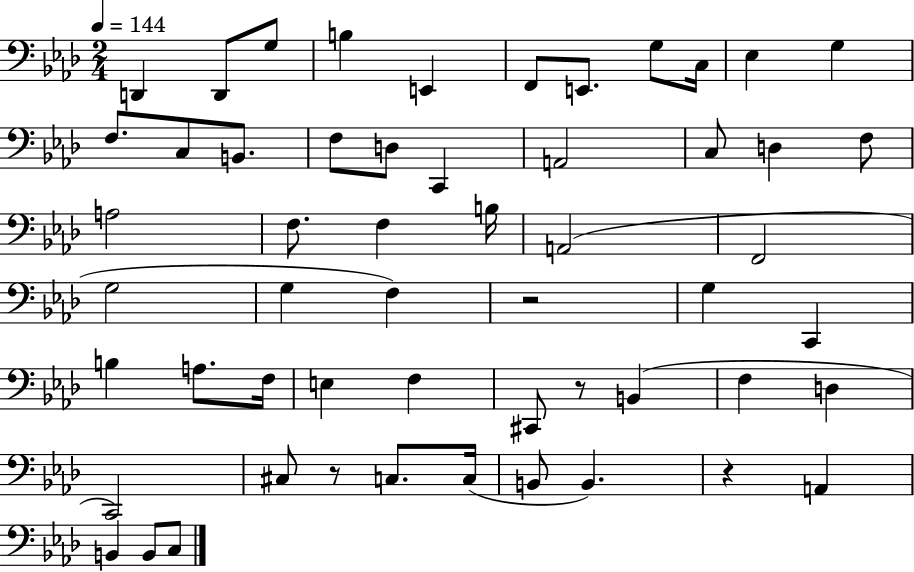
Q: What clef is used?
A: bass